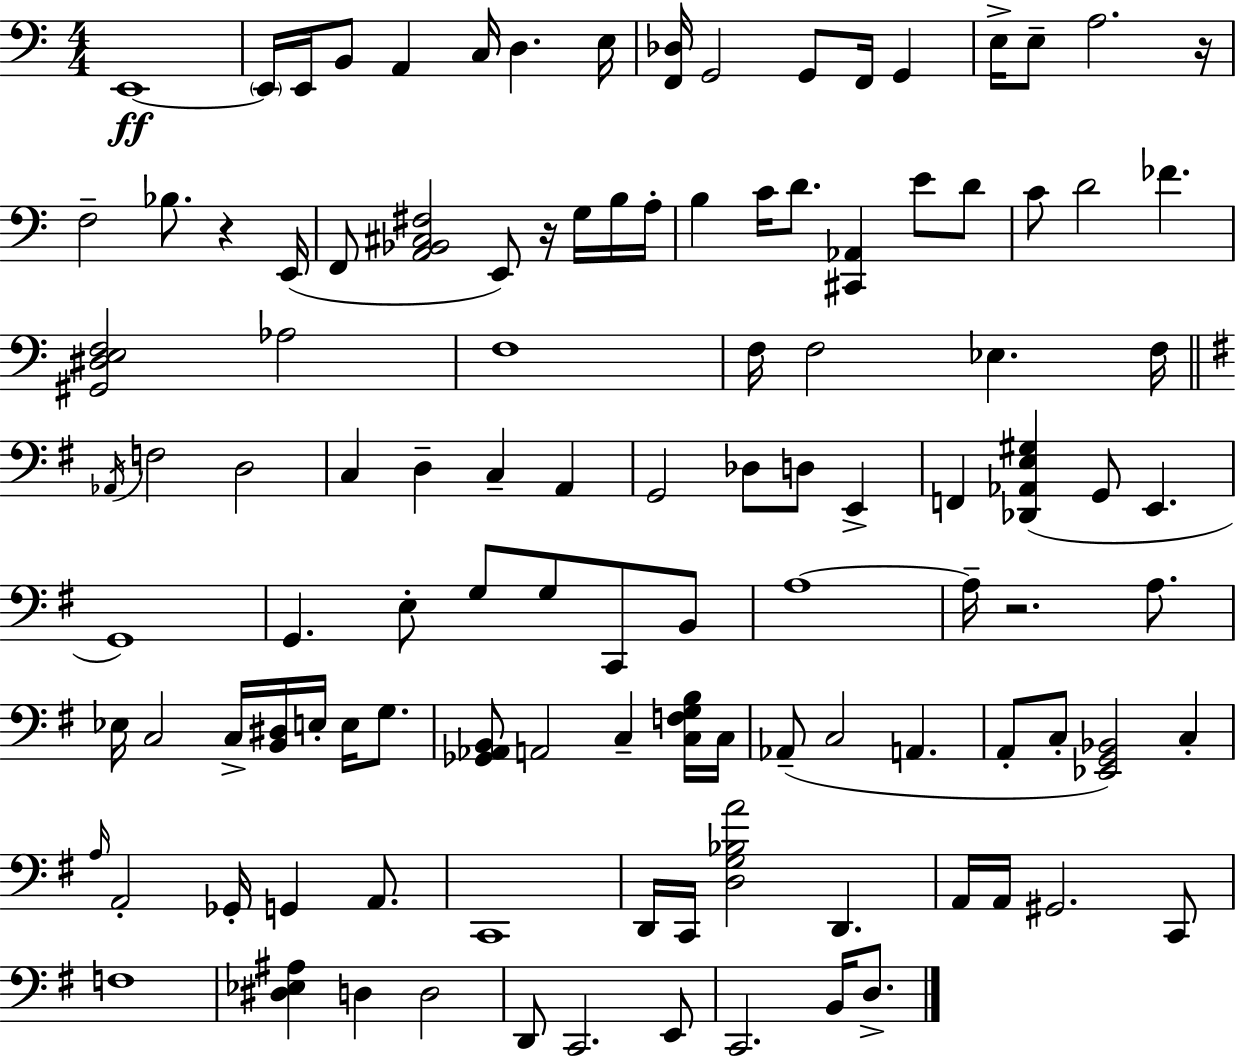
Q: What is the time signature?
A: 4/4